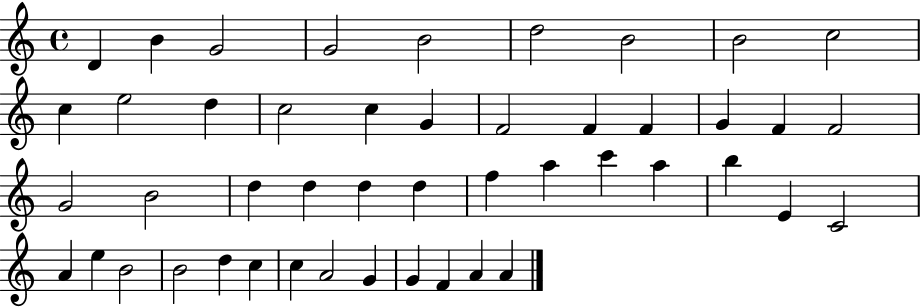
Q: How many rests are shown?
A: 0